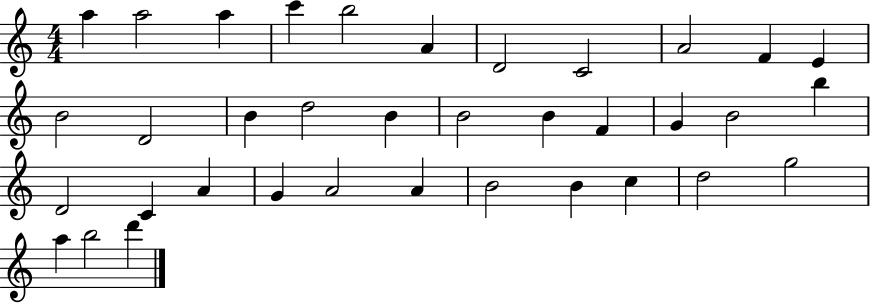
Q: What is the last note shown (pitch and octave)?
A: D6